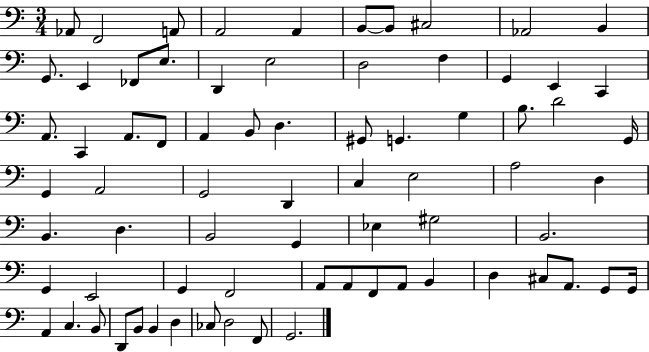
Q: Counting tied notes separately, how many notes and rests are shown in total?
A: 74